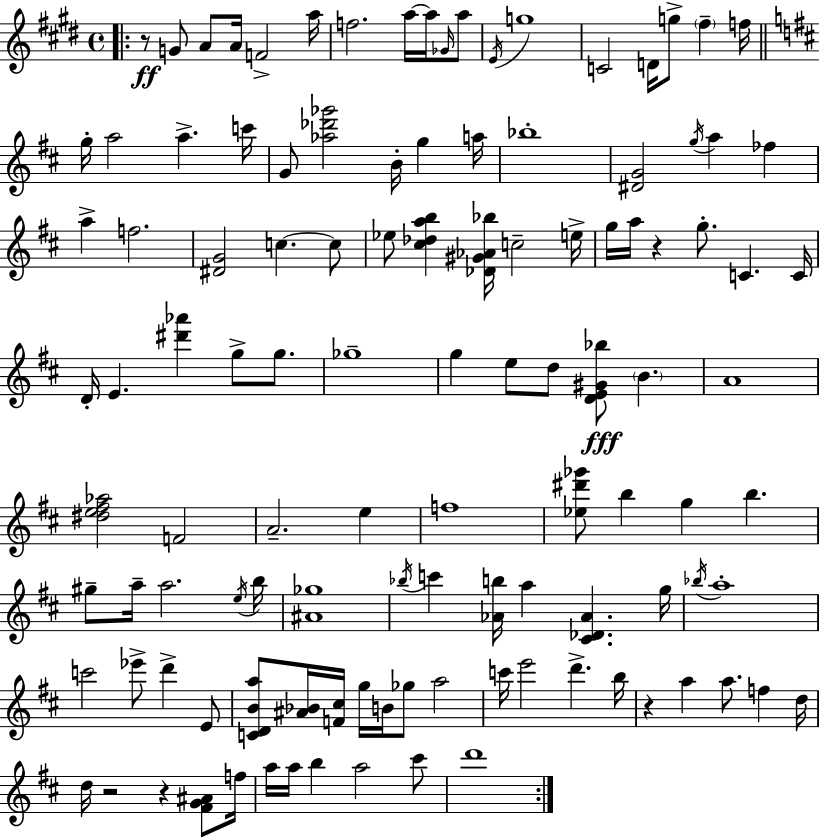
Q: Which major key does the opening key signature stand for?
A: E major